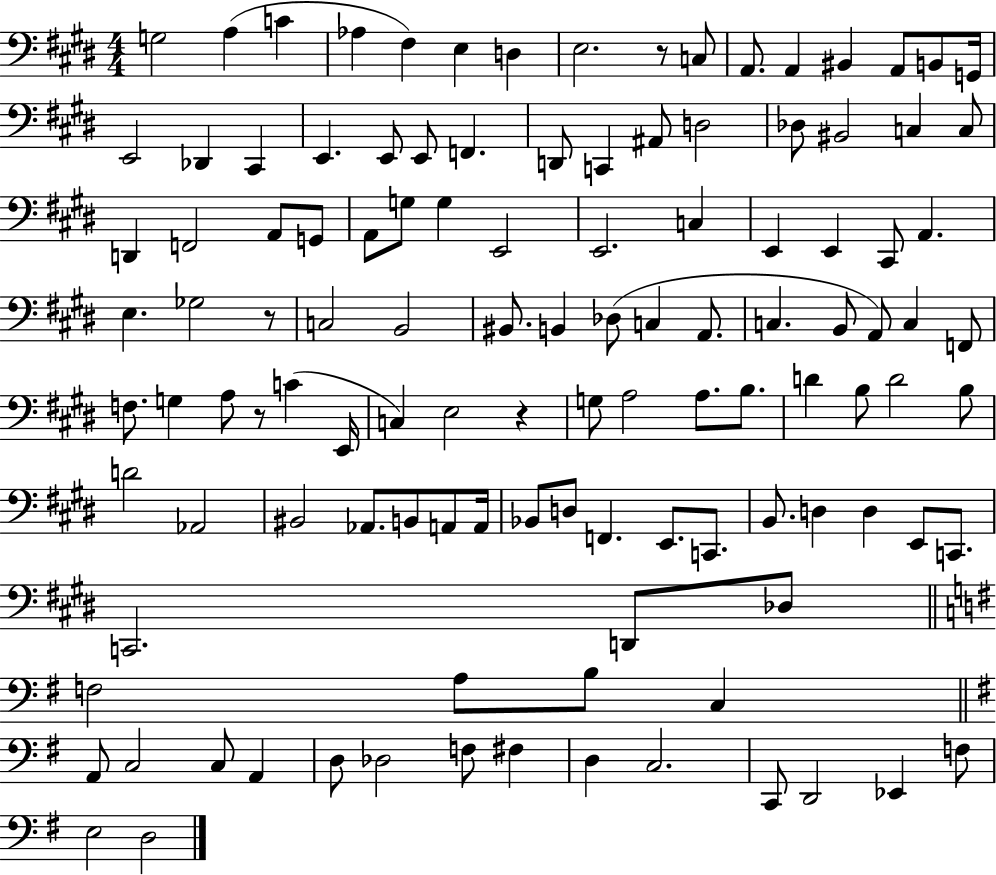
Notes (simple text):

G3/h A3/q C4/q Ab3/q F#3/q E3/q D3/q E3/h. R/e C3/e A2/e. A2/q B#2/q A2/e B2/e G2/s E2/h Db2/q C#2/q E2/q. E2/e E2/e F2/q. D2/e C2/q A#2/e D3/h Db3/e B#2/h C3/q C3/e D2/q F2/h A2/e G2/e A2/e G3/e G3/q E2/h E2/h. C3/q E2/q E2/q C#2/e A2/q. E3/q. Gb3/h R/e C3/h B2/h B#2/e. B2/q Db3/e C3/q A2/e. C3/q. B2/e A2/e C3/q F2/e F3/e. G3/q A3/e R/e C4/q E2/s C3/q E3/h R/q G3/e A3/h A3/e. B3/e. D4/q B3/e D4/h B3/e D4/h Ab2/h B#2/h Ab2/e. B2/e A2/e A2/s Bb2/e D3/e F2/q. E2/e. C2/e. B2/e. D3/q D3/q E2/e C2/e. C2/h. D2/e Db3/e F3/h A3/e B3/e C3/q A2/e C3/h C3/e A2/q D3/e Db3/h F3/e F#3/q D3/q C3/h. C2/e D2/h Eb2/q F3/e E3/h D3/h